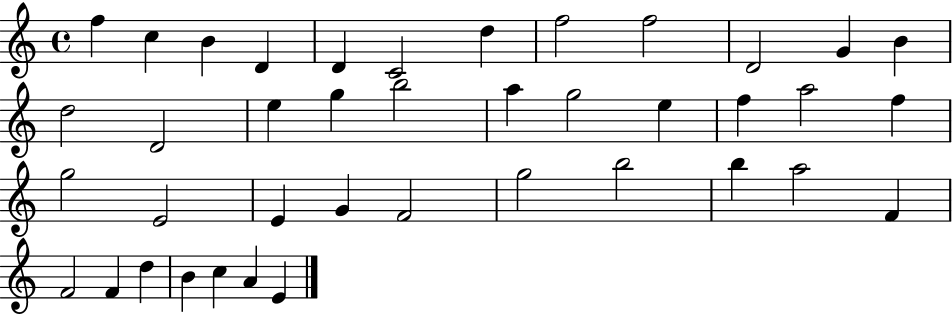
X:1
T:
M:C
L:1/8
K:C
f2 c2 B2 D2 | D2 C4 d2 | f4 f4 | D4 G2 B2 |
d4 D4 | e2 g2 b4 | a2 g4 e2 | f2 a4 f2 |
g4 E4 | E2 G2 F4 | g4 b4 | b2 a4 F2 |
F4 F2 d2 | B2 c2 A2 E2 |]